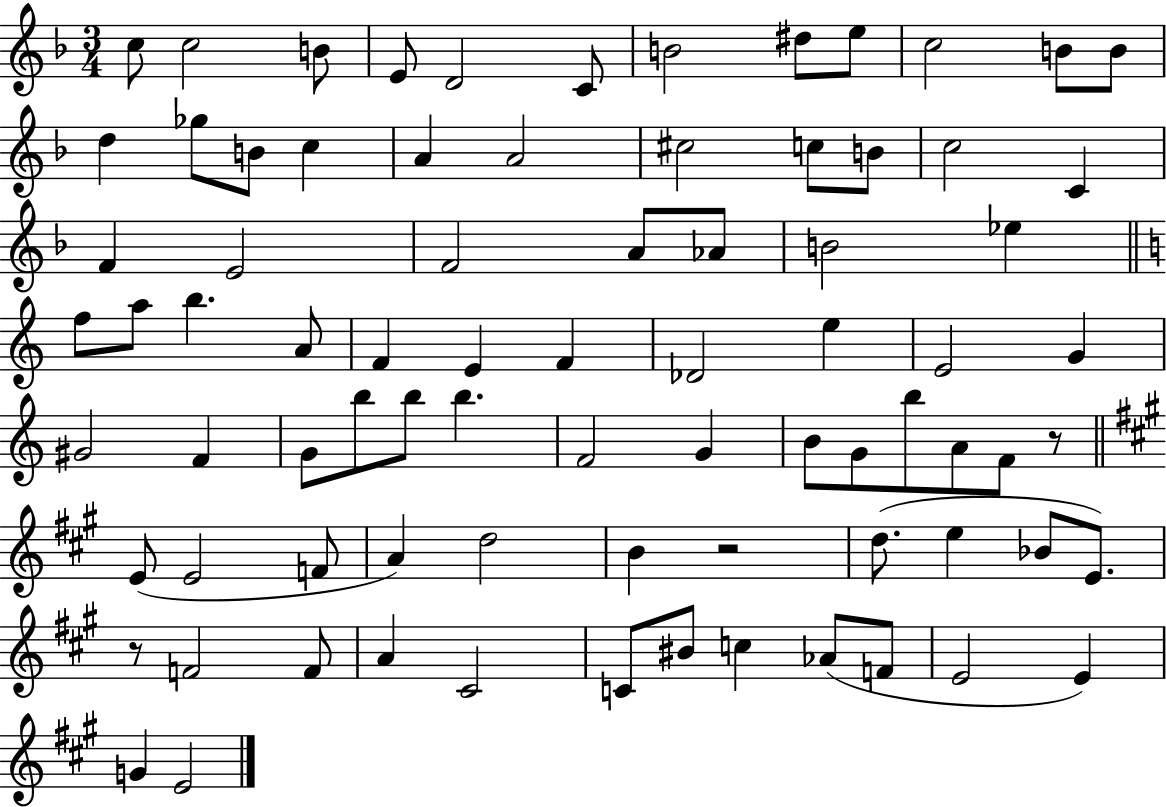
{
  \clef treble
  \numericTimeSignature
  \time 3/4
  \key f \major
  c''8 c''2 b'8 | e'8 d'2 c'8 | b'2 dis''8 e''8 | c''2 b'8 b'8 | \break d''4 ges''8 b'8 c''4 | a'4 a'2 | cis''2 c''8 b'8 | c''2 c'4 | \break f'4 e'2 | f'2 a'8 aes'8 | b'2 ees''4 | \bar "||" \break \key c \major f''8 a''8 b''4. a'8 | f'4 e'4 f'4 | des'2 e''4 | e'2 g'4 | \break gis'2 f'4 | g'8 b''8 b''8 b''4. | f'2 g'4 | b'8 g'8 b''8 a'8 f'8 r8 | \break \bar "||" \break \key a \major e'8( e'2 f'8 | a'4) d''2 | b'4 r2 | d''8.( e''4 bes'8 e'8.) | \break r8 f'2 f'8 | a'4 cis'2 | c'8 bis'8 c''4 aes'8( f'8 | e'2 e'4) | \break g'4 e'2 | \bar "|."
}